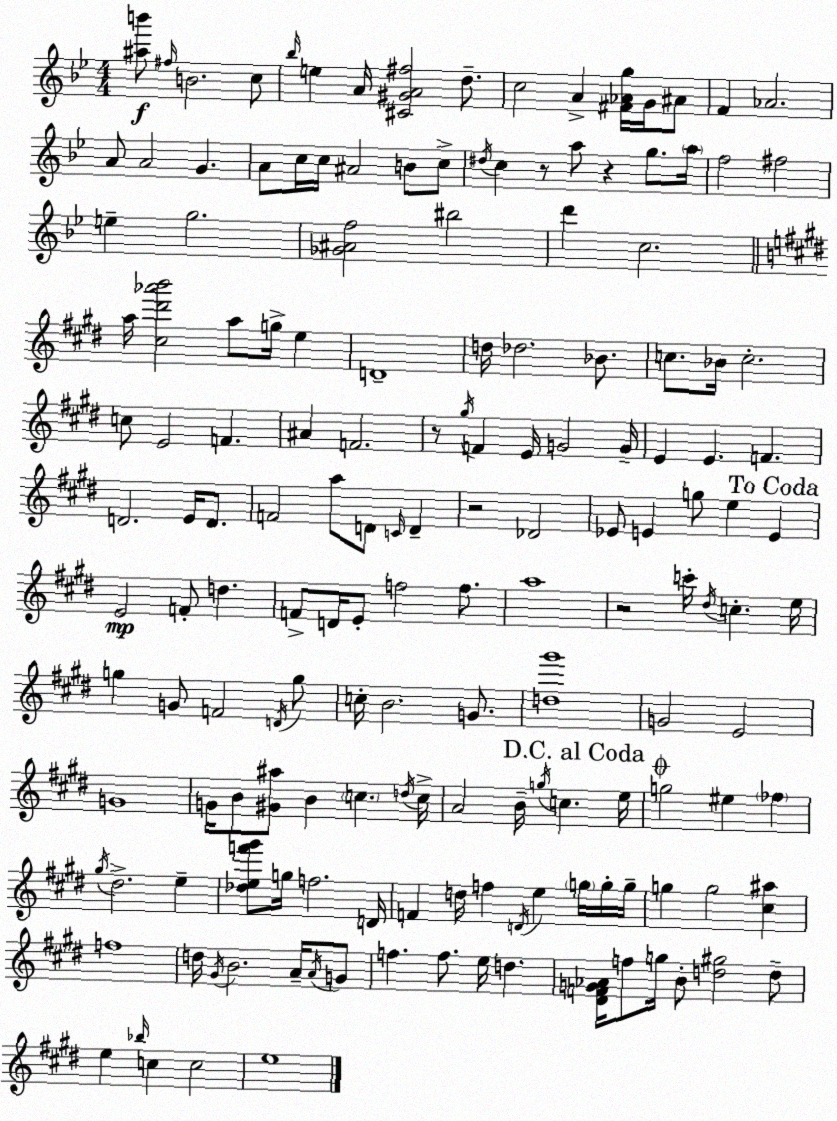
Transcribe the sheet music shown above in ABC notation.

X:1
T:
M:4/4
L:1/8
K:Bb
!f![^a=b'] {^f/2} =B6 c | {b/2} =e2 A/2 [^C^GA^f]4 !tenuto!d3/2 | c4 !accent!A2 [^F_Ag]/2 G/2 ^A | F2 _A6 |
A A4 G3 | A c/2 c/2 ^A4 =B !accent!c | {/^d/2} c2 z a z2 g3/2 a/2 | f4 ^f4 |
!tenuto!=e2 g6 | [_G^Af]4 ^b4 | d'2 c6 ||
K:E
a/2 [cd'_a'b']4 =a !accent!=g/2 e2 | !tenuto!=D8 | =d/2 _d6 _B3/2 | =c3/2 _B/2 .=c6 |
=c E4 =F3 | ^A2 =F6 | z {/g/2} =F2 E/2 =G4 !tenuto!=G/2 | E2 E3 =F3 |
=D6 E/2 =D3/2 | =F4 a =D {=C/2} !tenuto!=D2 | z4 _D4 | _E =E2 =g =e2 =E2 "^To Coda"|
!mp!E4 .=F =d3 | !accent!=F =D/2 .E =f4 =f3/2 | a8 | z4 .=c'/2 {/d/2} .=c3 e/2 |
=g2 =G =F4 {/=D/2} =g | .=c/2 B6 =G3/2 | [=dg']8 | =G4 E4 |
=G8 | =G/2 B [^G^a] B2 =c3 {/=d/2} !accent!=c/2 | A4 !tenuto!B/2 {/=g/2} =c3 e/2 "^D.C. al Coda"| !coda!=g4 ^e2 _f2 |
{/g/2} !accent!d6 !tenuto!e2 | [_de=f'g'] =g/2 =f6 =D/2 | =F2 =d/2 =f2 {/=D/2} e2 =g/2 .=g/2 !tenuto!=g/2 | =g2 =g4 [c^a]2 |
=f8 | =d/2 {/G/2} B6 !tenuto!A/2 {/A/2} =G | =f3 =f3/2 e/2 =d3 | [D=F=G_A]/2 =f =g/2 .B [=d^g]4 !tenuto!=d |
e2 {_b/2} =c2 =c4 | e8 |]